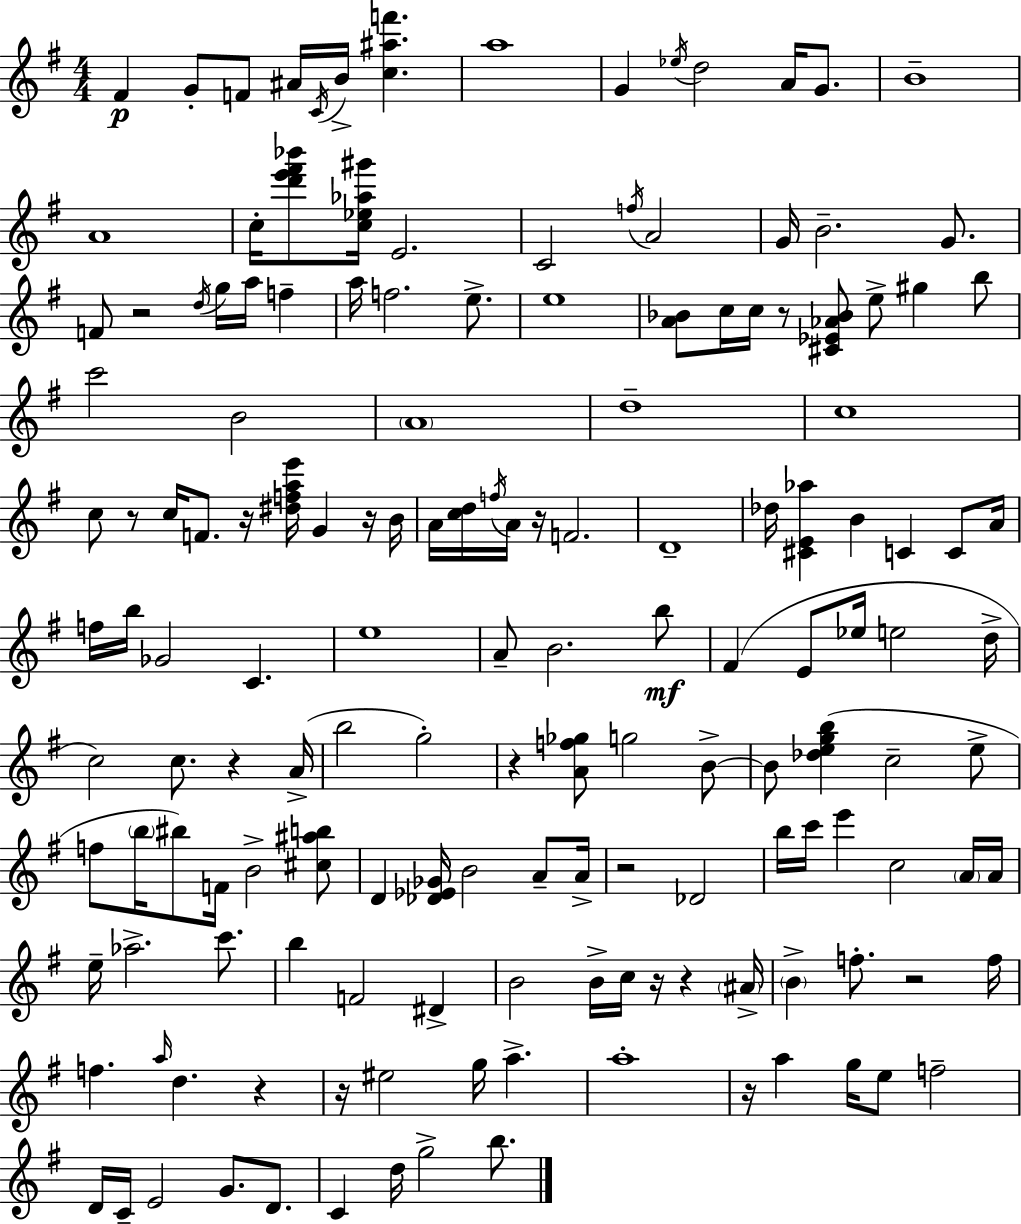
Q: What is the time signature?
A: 4/4